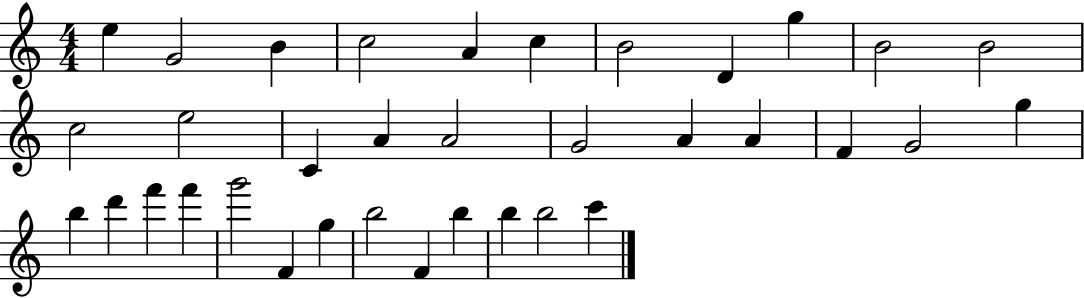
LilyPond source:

{
  \clef treble
  \numericTimeSignature
  \time 4/4
  \key c \major
  e''4 g'2 b'4 | c''2 a'4 c''4 | b'2 d'4 g''4 | b'2 b'2 | \break c''2 e''2 | c'4 a'4 a'2 | g'2 a'4 a'4 | f'4 g'2 g''4 | \break b''4 d'''4 f'''4 f'''4 | g'''2 f'4 g''4 | b''2 f'4 b''4 | b''4 b''2 c'''4 | \break \bar "|."
}